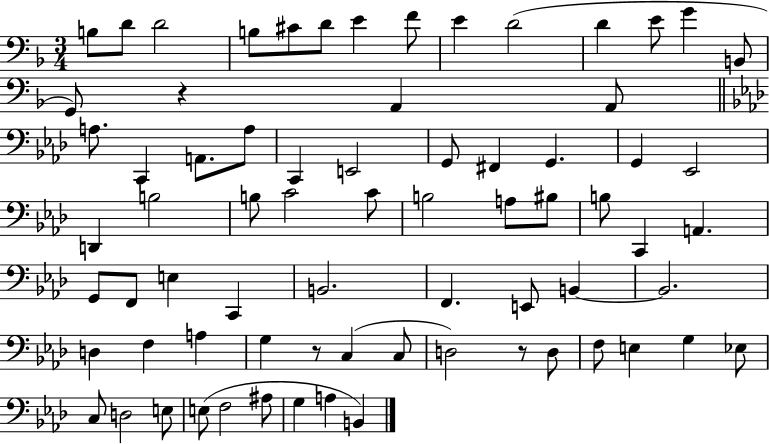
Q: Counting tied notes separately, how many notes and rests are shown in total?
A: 72